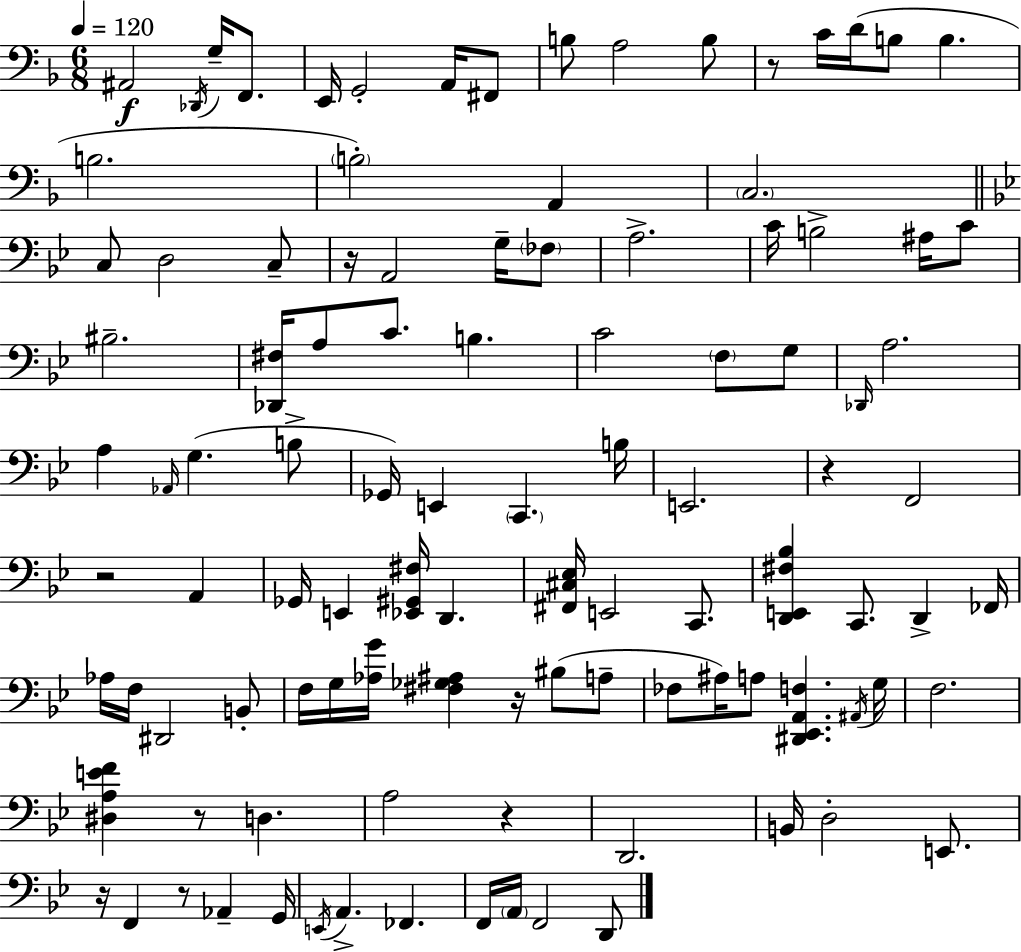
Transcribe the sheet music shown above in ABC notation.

X:1
T:
M:6/8
L:1/8
Q:1/4=120
K:F clef=bass
!f!^A,,4 {/_D,,/2} !tenuto!G,/2 F,,3/2 | E,,/2 .G,,4 A,,/2 ^F,, | =B, A,4 =B, | z C/2 (D/2 =B, =B,3 |
=B,6 | .=B,4) A,,2 | C,6 ||
K:Bb clef=bass
C, D,4 !tenuto!C, | z/2 A,,4 !tenuto!G,/2 _F, | !accent!A,6 | C/2 !accent!=B,4 ^A,/2 C |
!tenuto!^B,6 | [_D,,^F,]/2 A, C3/2 =B,3 | C4 F, G, | {_D,,/2} A,6 |
A,2 {_A,,/2} (G,3 !accent!=B, | _G,,/2) =E,,2 C,,3 =B,/2 | =E,,6 | z2 F,,4 |
z4 A,,2 | _G,,/2 =E,,2 [_E,,^G,,^F,]/2 D,,3 | [^F,,^C,E,]/2 =E,,4 =C,,3/2 | [D,,=E,,^F,B,]2 C,,3/2 !accent!D,,2 _F,,/2 |
_A,/2 F,/2 ^D,,4 .=B,, | F,/2 G,/2 [_A,G]/2 [^F,_G,^A,]2 z/2 (^B, !tenuto!=A, | _F, ^A,/2) =A, [^D,,E,,=A,,=F,]3 {/^A,,/2} G,/2 | F,6 |
[^D,A,=EF]2 z =D,3 | A,4 z2 | D,,6 | =B,,/2 .D,4 =E,,3/2 |
z/2 F,,2 z !tenuto!_A,,2 G,,/2 | {/=E,,/2} !accent!A,,3 _F,,3 | F,,/2 A,,/2 F,,4 D,, |]